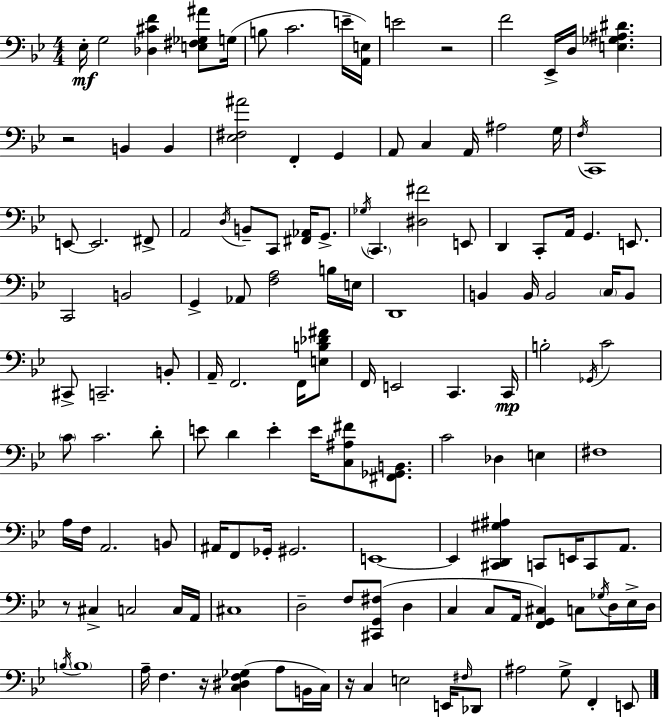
X:1
T:
M:4/4
L:1/8
K:Bb clef=bass
!mf!.E,/2 G,4 [_D,^CF]2 [=E,^F,_G,^A] (=G,/2 | =B, C6 !tenuto!=E/2 [A,,=E,]/2) | =E4 z4 | F4 !accent!E,,/2 D,/2 [=E,_G,^A,^D]3 |
z4 =B,,2 =B,,2 | [E,^F,^A]4 .=F,,2 G,,2 | A,, C,2 A,,/2 ^A,4 G,/2 | {/F,/2} C,,8 |
=E,,- =E,,6 !accent!^F,, | A,,4 {/D,/2} !tenuto!=B,, C,, [^F,,_A,,]/2 !accent!G,,3/2 | {/_G,/2} C,,3 [^D,^F]4 =E,, | D,,2 .C,, A,,/2 G,,3 =E,,3/2 |
C,,4 =B,,4 | !accent!G,,2 _A,, [F,=A,]4 =B,/2 =E,/2 | D,,8 | =B,,2 =B,,/2 =B,,4 C,/2 =B,, |
!accent!^C,, !tenuto!=C,,6 .=B,, | !tenuto!A,,/2 F,,6 F,,/2 [=E,=B,_D^F] | F,,/2 =E,,4 C,,3 !mp!C,,/2 | .=B,4 {/_G,,/2} C4 |
C C6 .D | =E D2 .=E2 =E/2 [C,^A,^F] [^F,,_G,,=B,,]3/2 | C4 _D,2 =E,2 | ^F,8 |
A,/2 F,/2 A,,6 =B,, | ^A,,/2 F,, ._G,,/2 ^G,,6 | =E,,8- | =E,,2 [^C,,D,,^G,^A,]2 =C,, =E,,/2 =C,, =A,,3/2 |
z !accent!^C,2 =C,4 =C,/2 A,,/2 | ^C,8 | !tenuto!D,4 F, ([^C,,G,,^F,] D,2 | C,2 C, A,,/2 [F,,G,,^C,]2) =C, {/_G,/2} D,/2 !accent!E,/2 D,/2 |
{/=B,/2} =B,8 | !tenuto!A,/2 F,3 z/2 ([C,^D,F,_G,]2 A, =B,,/2 C,/2) | z/2 C,2 =E,4 =E,,/2 {^F,/2} _D,, | ^A,4 !accent!G, .F,,2 =E,, |]